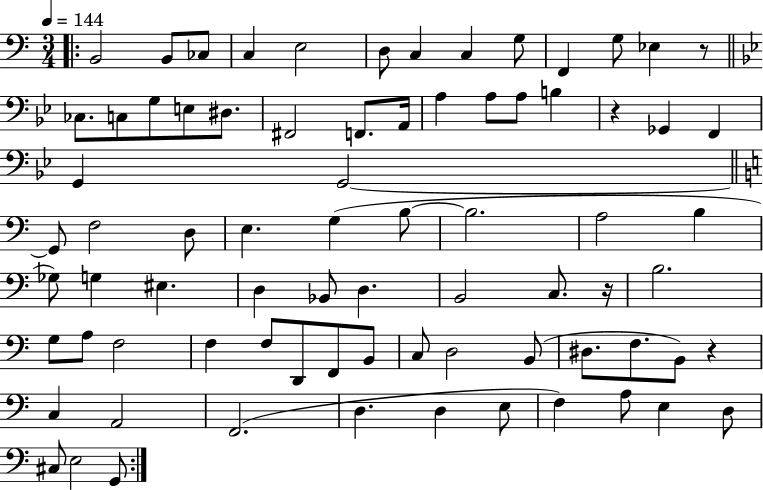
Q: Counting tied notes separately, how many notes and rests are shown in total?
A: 77